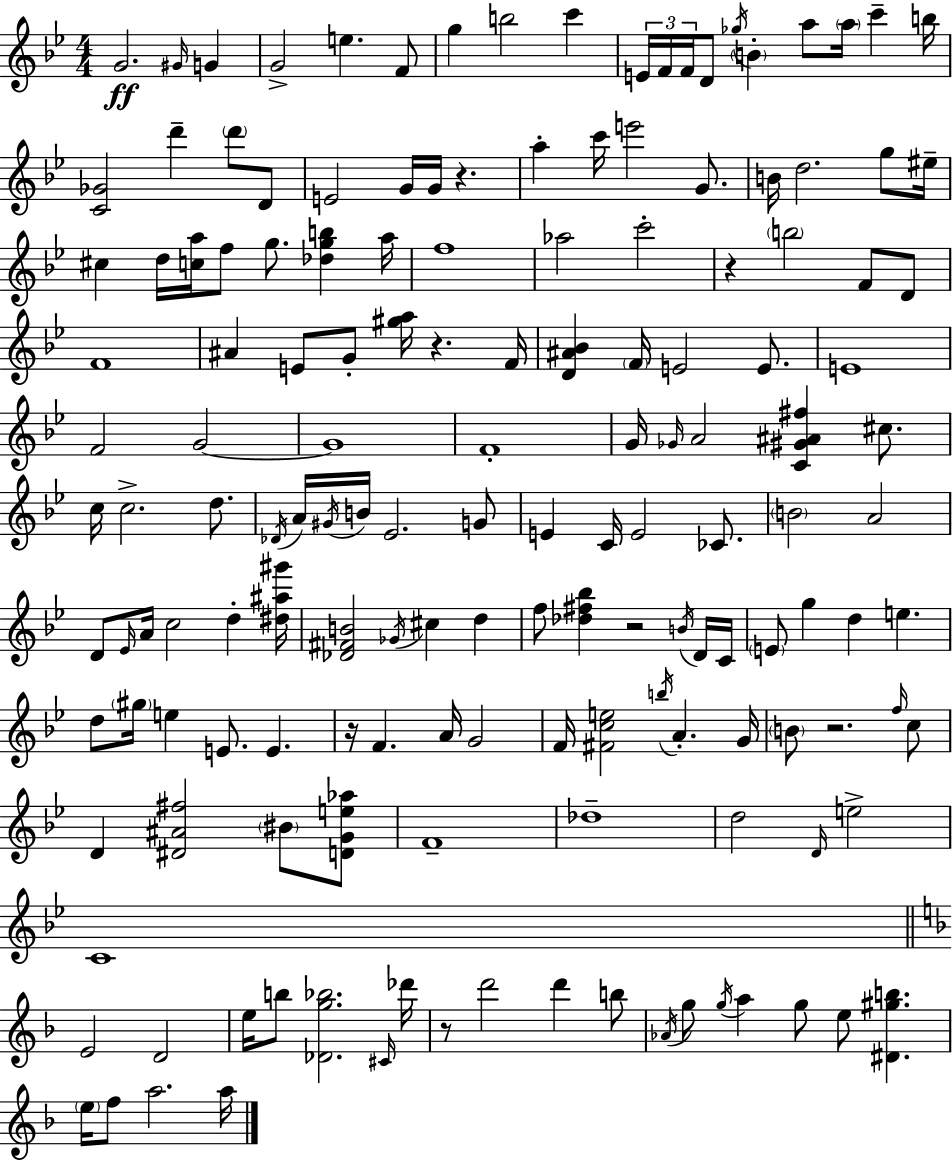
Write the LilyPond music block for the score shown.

{
  \clef treble
  \numericTimeSignature
  \time 4/4
  \key g \minor
  g'2.\ff \grace { gis'16 } g'4 | g'2-> e''4. f'8 | g''4 b''2 c'''4 | \tuplet 3/2 { e'16 f'16 f'16 } d'8 \acciaccatura { ges''16 } \parenthesize b'4-. a''8 \parenthesize a''16 c'''4-- b''16 | \break <c' ges'>2 d'''4-- \parenthesize d'''8 d'8 | e'2 g'16 g'16 r4. | a''4-. c'''16 e'''2 g'8. | b'16 d''2. g''8 eis''16-- | \break cis''4 d''16 <c'' a''>16 f''8 g''8. <des'' g'' b''>4 a''16 | f''1 | aes''2 c'''2-. | r4 \parenthesize b''2 f'8 d'8 | \break f'1 | ais'4 e'8 g'8-. <gis'' a''>16 r4. f'16 | <d' ais' bes'>4 \parenthesize f'16 e'2 e'8. | e'1 | \break f'2 g'2~ | g'1 | f'1-. | g'16 \grace { ges'16 } a'2 <c' gis' ais' fis''>4 cis''8. | \break c''16 c''2.-> d''8. | \acciaccatura { des'16 } a'16 \acciaccatura { gis'16 } b'16 ees'2. g'8 | e'4 c'16 e'2 ces'8. | \parenthesize b'2 a'2 | \break d'8 \grace { ees'16 } a'16 c''2 d''4-. <dis'' ais'' gis'''>16 | <des' fis' b'>2 \acciaccatura { ges'16 } cis''4 d''4 | f''8 <des'' fis'' bes''>4 r2 \acciaccatura { b'16 } d'16 c'16 | \parenthesize e'8 g''4 d''4 e''4. | \break d''8 \parenthesize gis''16 e''4 e'8. e'4. | r16 f'4. a'16 g'2 | f'16 <fis' c'' e''>2 \acciaccatura { b''16 } a'4.-. g'16 | \parenthesize b'8 r2. \grace { f''16 } c''8 | \break d'4 <dis' ais' fis''>2 \parenthesize bis'8 <d' g' e'' aes''>8 | f'1-- | des''1-- | d''2 \grace { d'16 } e''2-> | \break c'1 | \bar "||" \break \key d \minor e'2 d'2 | e''16 b''8 <des' g'' bes''>2. \grace { cis'16 } des'''16 | r8 d'''2 d'''4 b''8 | \acciaccatura { aes'16 } g''8 \acciaccatura { g''16 } a''4 g''8 e''8 <dis' gis'' b''>4. | \break \parenthesize e''16 f''8 a''2. a''16 | \bar "|."
}